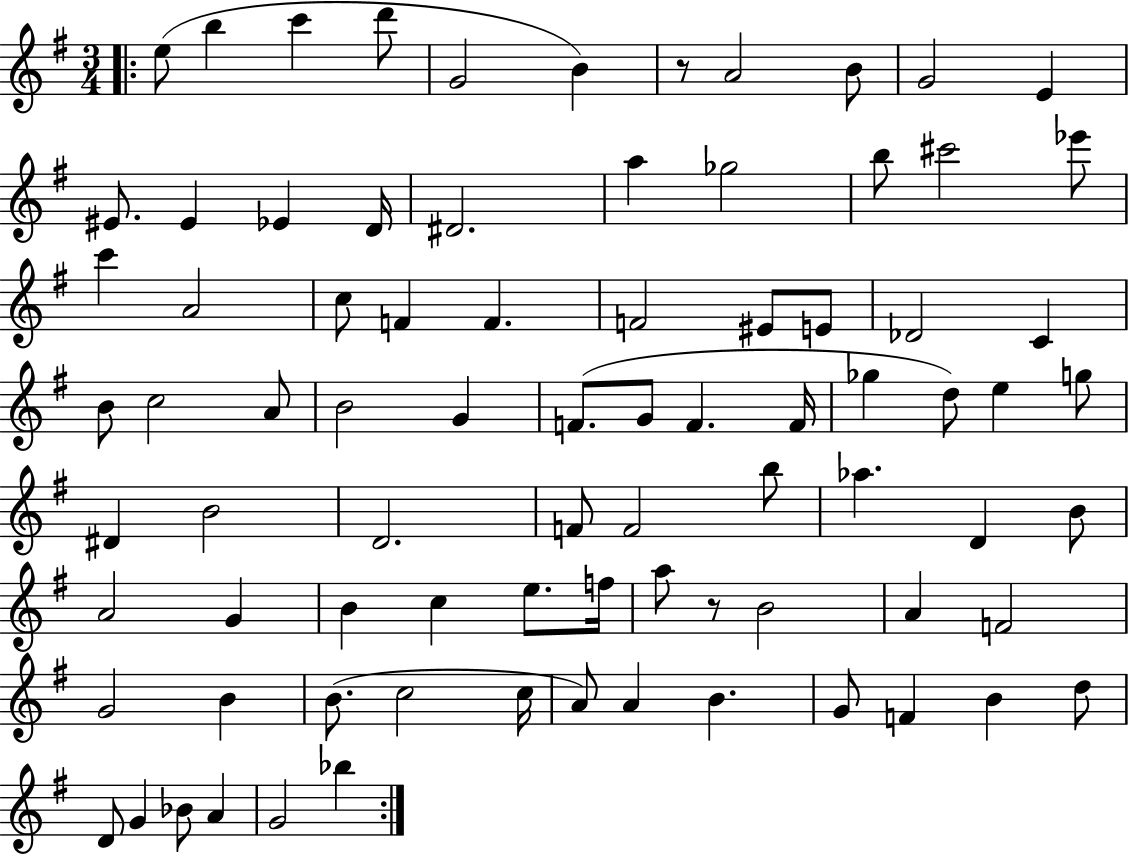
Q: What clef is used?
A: treble